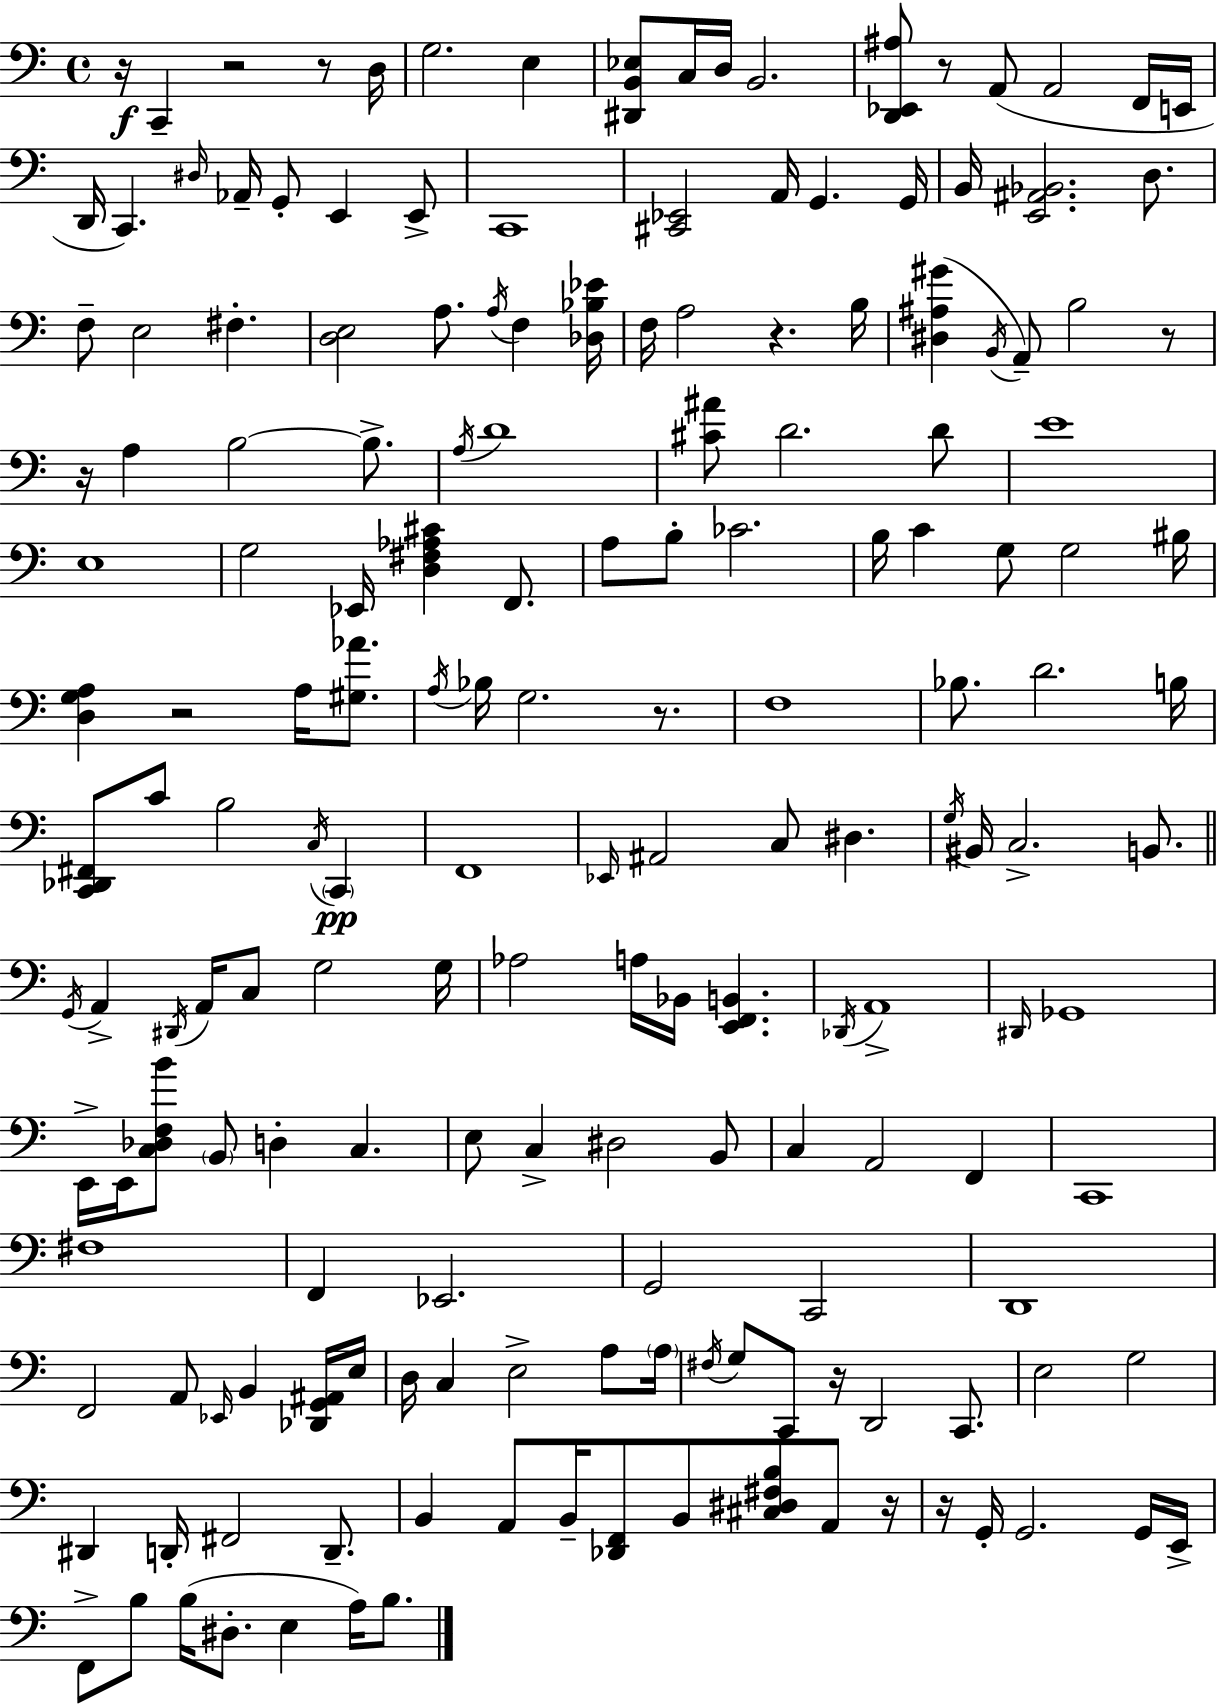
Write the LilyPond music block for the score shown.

{
  \clef bass
  \time 4/4
  \defaultTimeSignature
  \key c \major
  r16\f c,4-- r2 r8 d16 | g2. e4 | <dis, b, ees>8 c16 d16 b,2. | <d, ees, ais>8 r8 a,8( a,2 f,16 e,16 | \break d,16 c,4.) \grace { dis16 } aes,16-- g,8-. e,4 e,8-> | c,1 | <cis, ees,>2 a,16 g,4. g,16 | b,16 <e, ais, bes,>2. d8. | \break f8-- e2 fis4.-. | <d e>2 a8. \acciaccatura { a16 } f4 <des bes ees'>16 | f16 a2 r4. b16 | <dis ais gis'>4( \acciaccatura { b,16 } a,8--) b2 r8 | \break r16 a4 b2~ b8.-> | \acciaccatura { a16 } d'1 | <cis' ais'>8 d'2. d'8 | e'1 | \break e1 | g2 ees,16 <d fis aes cis'>4 f,8. | a8 b8-. ces'2. | b16 c'4 g8 g2 bis16 | \break <d g a>4 r2 a16 <gis aes'>8. | \acciaccatura { a16 } bes16 g2. r8. | f1 | bes8. d'2. b16 | \break <c, des, fis,>8 c'8 b2 \acciaccatura { c16 } \parenthesize c,4\pp | f,1 | \grace { ees,16 } ais,2 c8 dis4. | \acciaccatura { g16 } bis,16 c2.-> b,8. | \break \bar "||" \break \key a \minor \acciaccatura { g,16 } a,4-> \acciaccatura { dis,16 } a,16 c8 g2 g16 | aes2 a16 bes,16 <e, f, b,>4. | \acciaccatura { des,16 } a,1-> | \grace { dis,16 } ges,1 | \break e,16-> e,16 <c des f b'>8 \parenthesize b,8 d4-. c4. | e8 c4-> dis2 b,8 | c4 a,2 f,4 | c,1 | \break fis1 | f,4 ees,2. | g,2 c,2 | d,1 | \break f,2 a,8 \grace { ees,16 } b,4 <des, g, ais,>16 e16 | d16 c4 e2-> a8 \parenthesize a16 | \acciaccatura { fis16 } g8 c,8 r16 d,2 c,8. | e2 g2 | \break dis,4 d,16-. fis,2 d,8.-- | b,4 a,8 b,16-- <des, f,>8 b,8 <cis dis fis b>8 a,8 r16 | r16 g,16-. g,2. g,16 e,16-> | f,8-> b8 b16( dis8.-. e4 a16) b8. | \break \bar "|."
}